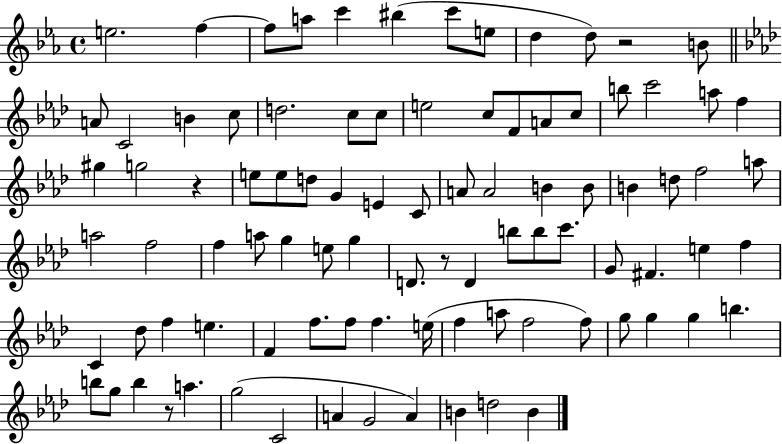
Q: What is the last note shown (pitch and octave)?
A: B4